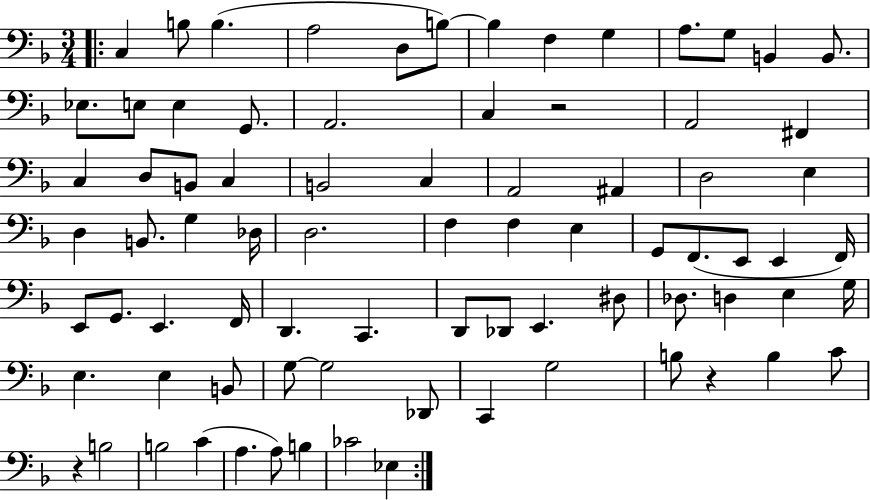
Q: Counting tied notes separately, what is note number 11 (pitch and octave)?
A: G3